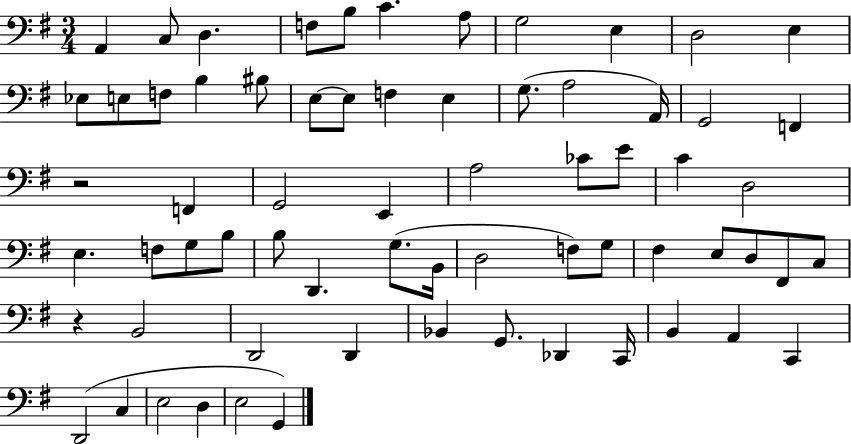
X:1
T:
M:3/4
L:1/8
K:G clef=bass
A,,2 C, D,3 | =F, B, C3 A, | G,4 E,2 | D,4 E,2 |
_E, =E, =F, B,2 ^B, | E,- E, =F,2 E,2 | (G,3/2 A,4 A,,/2) | G,,4 =F,,2 |
z4 =F,,2 | G,,4 E,,2 | A,4 _C E | C2 D,4 |
E,3 =F, G, B, | B, D,,3 (G,3/2 B,,/2 | D,4 =F,) G, | F,2 E, D, F,, C, |
z2 B,,4 | D,,4 D,,2 | _B,,2 G,,3/2 _D,,2 C,,/2 | B,,2 A,,2 C,,2 |
(D,,4 C,2 | E,4 D,2 | E,4 G,,2) |]